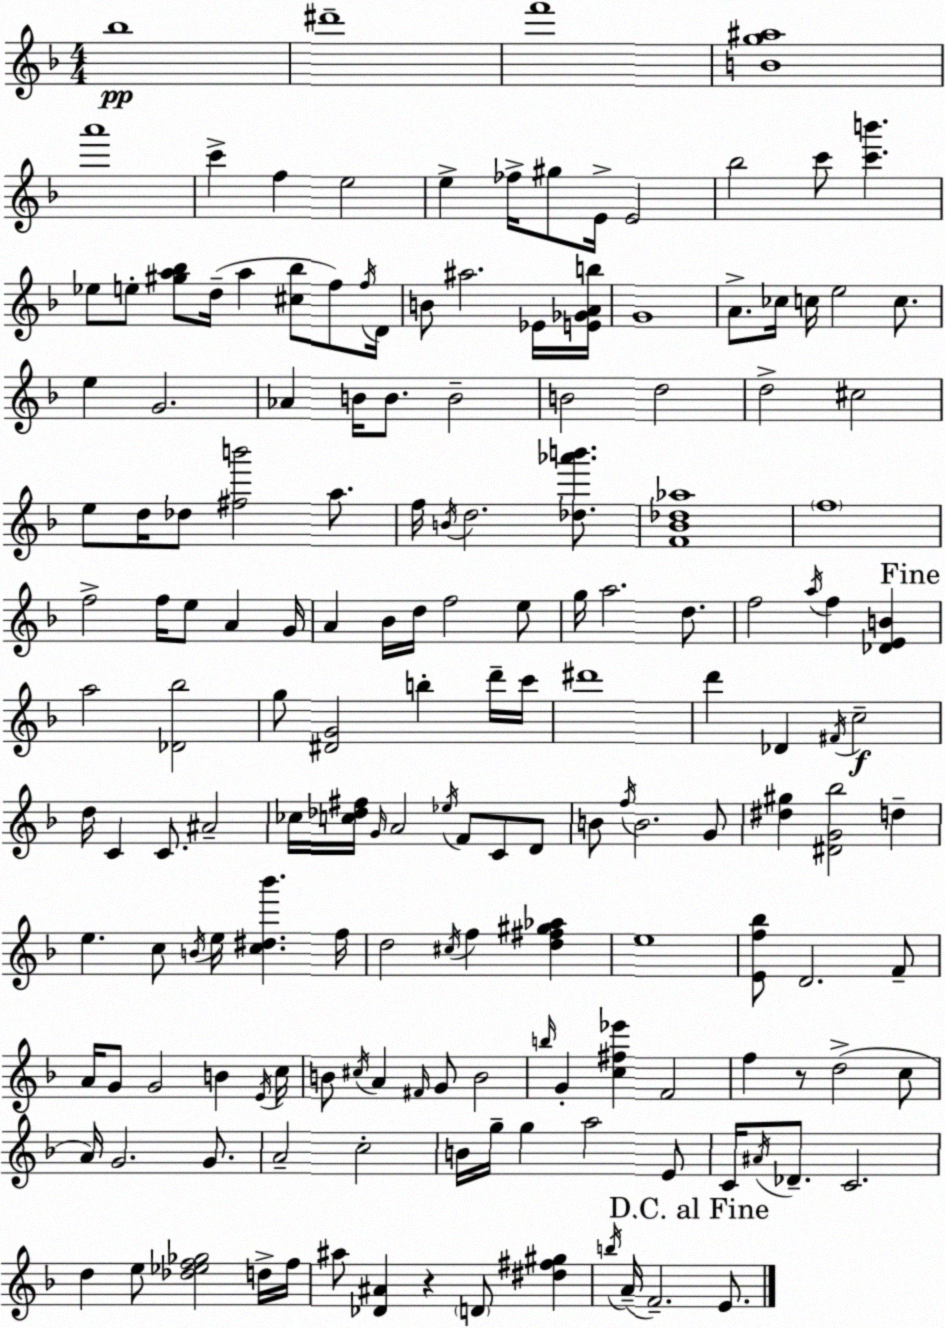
X:1
T:
M:4/4
L:1/8
K:Dm
!pp!b8 | !tenuto!^d'8 | f'8 | [=Bg^a]8 |
a'8 | !accent!c'2 f2 e4 | !accent!e2 !accent!_f/2 ^g !accent!E/2 E4 | b4 c' [c'=b']3 |
_e .=e [^gab] (!tenuto!d/2 a2 [^cb] f) {/f/2} D/2 | =B ^a6 _E/2 [=E_G=A=b]/2 | G8 | !accent!A3/2 _c/2 =c/2 e4 =c3/2 |
e2 G6 | _A2 =B/2 =B3/2 !tenuto!=B4 | =B4 d4 | !accent!d4 ^c4 |
e d/2 _d [^f=b']4 a3/2 | f/2 {/=B/2} d6 [_d_a'=b']3/2 | [FB_d_a]8 | f8 |
!accent!f4 f/2 e A2 G/2 | A2 B/2 d/2 f4 e | g/2 a6 d3/2 | f4 {/a/2} f2 [_DE=B]2 "^Fine"|
a4 [_Db]4 | g [^DG]4 .=b2 !tenuto!=d'/2 c'/2 | ^d'8 | d'2 _D2 {/^F/2} !f!!tenuto!c4 |
d/2 C2 C3/2 !tenuto!^A4 | _c/2 [=c_d^f]/2 {G/2} A4 {/_e/2} =F =C =D | =B {/f/2} =B6 G | [^d^g]2 [^D=Gb]4 !tenuto!=d2 |
e3 c {/=B/2} e/2 [c^d_b']3 f/2 | d4 {/^c/2} f2 [d^f^g_a]2 | e8 | [Efb] D6 !tenuto!F |
A/2 G G4 =B2 {/E/2} c/2 | =B {/^c/2} A2 {^F/2} G =B4 | {=b/2} .G2 [c^f_e']2 =F4 | f2 z (!accent!d4 c |
A/2) G6 G3/2 | !tenuto!A4 .c4 | =B/2 !tenuto!g/2 g2 a4 E | C/2 {/^A/2} !tenuto!_D3/2 C6 |
d2 e [_d_ef_g]4 !accent!=d/2 f/2 | ^a [_D^A]2 z2 =D [^d^f^g]2 | {/=b/2} (!tenuto!A/2 !tenuto!F6) E3/2 "^D.C. al Fine"|]